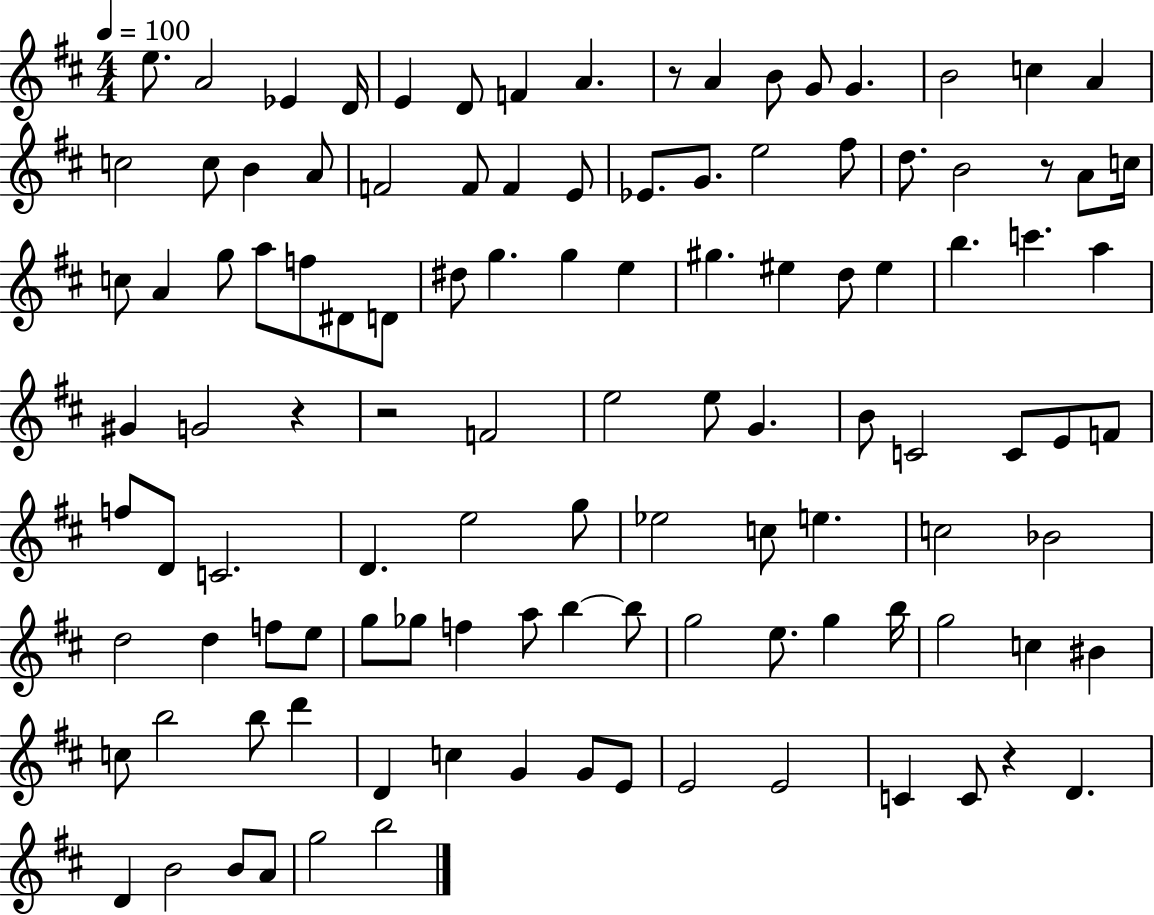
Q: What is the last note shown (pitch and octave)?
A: B5